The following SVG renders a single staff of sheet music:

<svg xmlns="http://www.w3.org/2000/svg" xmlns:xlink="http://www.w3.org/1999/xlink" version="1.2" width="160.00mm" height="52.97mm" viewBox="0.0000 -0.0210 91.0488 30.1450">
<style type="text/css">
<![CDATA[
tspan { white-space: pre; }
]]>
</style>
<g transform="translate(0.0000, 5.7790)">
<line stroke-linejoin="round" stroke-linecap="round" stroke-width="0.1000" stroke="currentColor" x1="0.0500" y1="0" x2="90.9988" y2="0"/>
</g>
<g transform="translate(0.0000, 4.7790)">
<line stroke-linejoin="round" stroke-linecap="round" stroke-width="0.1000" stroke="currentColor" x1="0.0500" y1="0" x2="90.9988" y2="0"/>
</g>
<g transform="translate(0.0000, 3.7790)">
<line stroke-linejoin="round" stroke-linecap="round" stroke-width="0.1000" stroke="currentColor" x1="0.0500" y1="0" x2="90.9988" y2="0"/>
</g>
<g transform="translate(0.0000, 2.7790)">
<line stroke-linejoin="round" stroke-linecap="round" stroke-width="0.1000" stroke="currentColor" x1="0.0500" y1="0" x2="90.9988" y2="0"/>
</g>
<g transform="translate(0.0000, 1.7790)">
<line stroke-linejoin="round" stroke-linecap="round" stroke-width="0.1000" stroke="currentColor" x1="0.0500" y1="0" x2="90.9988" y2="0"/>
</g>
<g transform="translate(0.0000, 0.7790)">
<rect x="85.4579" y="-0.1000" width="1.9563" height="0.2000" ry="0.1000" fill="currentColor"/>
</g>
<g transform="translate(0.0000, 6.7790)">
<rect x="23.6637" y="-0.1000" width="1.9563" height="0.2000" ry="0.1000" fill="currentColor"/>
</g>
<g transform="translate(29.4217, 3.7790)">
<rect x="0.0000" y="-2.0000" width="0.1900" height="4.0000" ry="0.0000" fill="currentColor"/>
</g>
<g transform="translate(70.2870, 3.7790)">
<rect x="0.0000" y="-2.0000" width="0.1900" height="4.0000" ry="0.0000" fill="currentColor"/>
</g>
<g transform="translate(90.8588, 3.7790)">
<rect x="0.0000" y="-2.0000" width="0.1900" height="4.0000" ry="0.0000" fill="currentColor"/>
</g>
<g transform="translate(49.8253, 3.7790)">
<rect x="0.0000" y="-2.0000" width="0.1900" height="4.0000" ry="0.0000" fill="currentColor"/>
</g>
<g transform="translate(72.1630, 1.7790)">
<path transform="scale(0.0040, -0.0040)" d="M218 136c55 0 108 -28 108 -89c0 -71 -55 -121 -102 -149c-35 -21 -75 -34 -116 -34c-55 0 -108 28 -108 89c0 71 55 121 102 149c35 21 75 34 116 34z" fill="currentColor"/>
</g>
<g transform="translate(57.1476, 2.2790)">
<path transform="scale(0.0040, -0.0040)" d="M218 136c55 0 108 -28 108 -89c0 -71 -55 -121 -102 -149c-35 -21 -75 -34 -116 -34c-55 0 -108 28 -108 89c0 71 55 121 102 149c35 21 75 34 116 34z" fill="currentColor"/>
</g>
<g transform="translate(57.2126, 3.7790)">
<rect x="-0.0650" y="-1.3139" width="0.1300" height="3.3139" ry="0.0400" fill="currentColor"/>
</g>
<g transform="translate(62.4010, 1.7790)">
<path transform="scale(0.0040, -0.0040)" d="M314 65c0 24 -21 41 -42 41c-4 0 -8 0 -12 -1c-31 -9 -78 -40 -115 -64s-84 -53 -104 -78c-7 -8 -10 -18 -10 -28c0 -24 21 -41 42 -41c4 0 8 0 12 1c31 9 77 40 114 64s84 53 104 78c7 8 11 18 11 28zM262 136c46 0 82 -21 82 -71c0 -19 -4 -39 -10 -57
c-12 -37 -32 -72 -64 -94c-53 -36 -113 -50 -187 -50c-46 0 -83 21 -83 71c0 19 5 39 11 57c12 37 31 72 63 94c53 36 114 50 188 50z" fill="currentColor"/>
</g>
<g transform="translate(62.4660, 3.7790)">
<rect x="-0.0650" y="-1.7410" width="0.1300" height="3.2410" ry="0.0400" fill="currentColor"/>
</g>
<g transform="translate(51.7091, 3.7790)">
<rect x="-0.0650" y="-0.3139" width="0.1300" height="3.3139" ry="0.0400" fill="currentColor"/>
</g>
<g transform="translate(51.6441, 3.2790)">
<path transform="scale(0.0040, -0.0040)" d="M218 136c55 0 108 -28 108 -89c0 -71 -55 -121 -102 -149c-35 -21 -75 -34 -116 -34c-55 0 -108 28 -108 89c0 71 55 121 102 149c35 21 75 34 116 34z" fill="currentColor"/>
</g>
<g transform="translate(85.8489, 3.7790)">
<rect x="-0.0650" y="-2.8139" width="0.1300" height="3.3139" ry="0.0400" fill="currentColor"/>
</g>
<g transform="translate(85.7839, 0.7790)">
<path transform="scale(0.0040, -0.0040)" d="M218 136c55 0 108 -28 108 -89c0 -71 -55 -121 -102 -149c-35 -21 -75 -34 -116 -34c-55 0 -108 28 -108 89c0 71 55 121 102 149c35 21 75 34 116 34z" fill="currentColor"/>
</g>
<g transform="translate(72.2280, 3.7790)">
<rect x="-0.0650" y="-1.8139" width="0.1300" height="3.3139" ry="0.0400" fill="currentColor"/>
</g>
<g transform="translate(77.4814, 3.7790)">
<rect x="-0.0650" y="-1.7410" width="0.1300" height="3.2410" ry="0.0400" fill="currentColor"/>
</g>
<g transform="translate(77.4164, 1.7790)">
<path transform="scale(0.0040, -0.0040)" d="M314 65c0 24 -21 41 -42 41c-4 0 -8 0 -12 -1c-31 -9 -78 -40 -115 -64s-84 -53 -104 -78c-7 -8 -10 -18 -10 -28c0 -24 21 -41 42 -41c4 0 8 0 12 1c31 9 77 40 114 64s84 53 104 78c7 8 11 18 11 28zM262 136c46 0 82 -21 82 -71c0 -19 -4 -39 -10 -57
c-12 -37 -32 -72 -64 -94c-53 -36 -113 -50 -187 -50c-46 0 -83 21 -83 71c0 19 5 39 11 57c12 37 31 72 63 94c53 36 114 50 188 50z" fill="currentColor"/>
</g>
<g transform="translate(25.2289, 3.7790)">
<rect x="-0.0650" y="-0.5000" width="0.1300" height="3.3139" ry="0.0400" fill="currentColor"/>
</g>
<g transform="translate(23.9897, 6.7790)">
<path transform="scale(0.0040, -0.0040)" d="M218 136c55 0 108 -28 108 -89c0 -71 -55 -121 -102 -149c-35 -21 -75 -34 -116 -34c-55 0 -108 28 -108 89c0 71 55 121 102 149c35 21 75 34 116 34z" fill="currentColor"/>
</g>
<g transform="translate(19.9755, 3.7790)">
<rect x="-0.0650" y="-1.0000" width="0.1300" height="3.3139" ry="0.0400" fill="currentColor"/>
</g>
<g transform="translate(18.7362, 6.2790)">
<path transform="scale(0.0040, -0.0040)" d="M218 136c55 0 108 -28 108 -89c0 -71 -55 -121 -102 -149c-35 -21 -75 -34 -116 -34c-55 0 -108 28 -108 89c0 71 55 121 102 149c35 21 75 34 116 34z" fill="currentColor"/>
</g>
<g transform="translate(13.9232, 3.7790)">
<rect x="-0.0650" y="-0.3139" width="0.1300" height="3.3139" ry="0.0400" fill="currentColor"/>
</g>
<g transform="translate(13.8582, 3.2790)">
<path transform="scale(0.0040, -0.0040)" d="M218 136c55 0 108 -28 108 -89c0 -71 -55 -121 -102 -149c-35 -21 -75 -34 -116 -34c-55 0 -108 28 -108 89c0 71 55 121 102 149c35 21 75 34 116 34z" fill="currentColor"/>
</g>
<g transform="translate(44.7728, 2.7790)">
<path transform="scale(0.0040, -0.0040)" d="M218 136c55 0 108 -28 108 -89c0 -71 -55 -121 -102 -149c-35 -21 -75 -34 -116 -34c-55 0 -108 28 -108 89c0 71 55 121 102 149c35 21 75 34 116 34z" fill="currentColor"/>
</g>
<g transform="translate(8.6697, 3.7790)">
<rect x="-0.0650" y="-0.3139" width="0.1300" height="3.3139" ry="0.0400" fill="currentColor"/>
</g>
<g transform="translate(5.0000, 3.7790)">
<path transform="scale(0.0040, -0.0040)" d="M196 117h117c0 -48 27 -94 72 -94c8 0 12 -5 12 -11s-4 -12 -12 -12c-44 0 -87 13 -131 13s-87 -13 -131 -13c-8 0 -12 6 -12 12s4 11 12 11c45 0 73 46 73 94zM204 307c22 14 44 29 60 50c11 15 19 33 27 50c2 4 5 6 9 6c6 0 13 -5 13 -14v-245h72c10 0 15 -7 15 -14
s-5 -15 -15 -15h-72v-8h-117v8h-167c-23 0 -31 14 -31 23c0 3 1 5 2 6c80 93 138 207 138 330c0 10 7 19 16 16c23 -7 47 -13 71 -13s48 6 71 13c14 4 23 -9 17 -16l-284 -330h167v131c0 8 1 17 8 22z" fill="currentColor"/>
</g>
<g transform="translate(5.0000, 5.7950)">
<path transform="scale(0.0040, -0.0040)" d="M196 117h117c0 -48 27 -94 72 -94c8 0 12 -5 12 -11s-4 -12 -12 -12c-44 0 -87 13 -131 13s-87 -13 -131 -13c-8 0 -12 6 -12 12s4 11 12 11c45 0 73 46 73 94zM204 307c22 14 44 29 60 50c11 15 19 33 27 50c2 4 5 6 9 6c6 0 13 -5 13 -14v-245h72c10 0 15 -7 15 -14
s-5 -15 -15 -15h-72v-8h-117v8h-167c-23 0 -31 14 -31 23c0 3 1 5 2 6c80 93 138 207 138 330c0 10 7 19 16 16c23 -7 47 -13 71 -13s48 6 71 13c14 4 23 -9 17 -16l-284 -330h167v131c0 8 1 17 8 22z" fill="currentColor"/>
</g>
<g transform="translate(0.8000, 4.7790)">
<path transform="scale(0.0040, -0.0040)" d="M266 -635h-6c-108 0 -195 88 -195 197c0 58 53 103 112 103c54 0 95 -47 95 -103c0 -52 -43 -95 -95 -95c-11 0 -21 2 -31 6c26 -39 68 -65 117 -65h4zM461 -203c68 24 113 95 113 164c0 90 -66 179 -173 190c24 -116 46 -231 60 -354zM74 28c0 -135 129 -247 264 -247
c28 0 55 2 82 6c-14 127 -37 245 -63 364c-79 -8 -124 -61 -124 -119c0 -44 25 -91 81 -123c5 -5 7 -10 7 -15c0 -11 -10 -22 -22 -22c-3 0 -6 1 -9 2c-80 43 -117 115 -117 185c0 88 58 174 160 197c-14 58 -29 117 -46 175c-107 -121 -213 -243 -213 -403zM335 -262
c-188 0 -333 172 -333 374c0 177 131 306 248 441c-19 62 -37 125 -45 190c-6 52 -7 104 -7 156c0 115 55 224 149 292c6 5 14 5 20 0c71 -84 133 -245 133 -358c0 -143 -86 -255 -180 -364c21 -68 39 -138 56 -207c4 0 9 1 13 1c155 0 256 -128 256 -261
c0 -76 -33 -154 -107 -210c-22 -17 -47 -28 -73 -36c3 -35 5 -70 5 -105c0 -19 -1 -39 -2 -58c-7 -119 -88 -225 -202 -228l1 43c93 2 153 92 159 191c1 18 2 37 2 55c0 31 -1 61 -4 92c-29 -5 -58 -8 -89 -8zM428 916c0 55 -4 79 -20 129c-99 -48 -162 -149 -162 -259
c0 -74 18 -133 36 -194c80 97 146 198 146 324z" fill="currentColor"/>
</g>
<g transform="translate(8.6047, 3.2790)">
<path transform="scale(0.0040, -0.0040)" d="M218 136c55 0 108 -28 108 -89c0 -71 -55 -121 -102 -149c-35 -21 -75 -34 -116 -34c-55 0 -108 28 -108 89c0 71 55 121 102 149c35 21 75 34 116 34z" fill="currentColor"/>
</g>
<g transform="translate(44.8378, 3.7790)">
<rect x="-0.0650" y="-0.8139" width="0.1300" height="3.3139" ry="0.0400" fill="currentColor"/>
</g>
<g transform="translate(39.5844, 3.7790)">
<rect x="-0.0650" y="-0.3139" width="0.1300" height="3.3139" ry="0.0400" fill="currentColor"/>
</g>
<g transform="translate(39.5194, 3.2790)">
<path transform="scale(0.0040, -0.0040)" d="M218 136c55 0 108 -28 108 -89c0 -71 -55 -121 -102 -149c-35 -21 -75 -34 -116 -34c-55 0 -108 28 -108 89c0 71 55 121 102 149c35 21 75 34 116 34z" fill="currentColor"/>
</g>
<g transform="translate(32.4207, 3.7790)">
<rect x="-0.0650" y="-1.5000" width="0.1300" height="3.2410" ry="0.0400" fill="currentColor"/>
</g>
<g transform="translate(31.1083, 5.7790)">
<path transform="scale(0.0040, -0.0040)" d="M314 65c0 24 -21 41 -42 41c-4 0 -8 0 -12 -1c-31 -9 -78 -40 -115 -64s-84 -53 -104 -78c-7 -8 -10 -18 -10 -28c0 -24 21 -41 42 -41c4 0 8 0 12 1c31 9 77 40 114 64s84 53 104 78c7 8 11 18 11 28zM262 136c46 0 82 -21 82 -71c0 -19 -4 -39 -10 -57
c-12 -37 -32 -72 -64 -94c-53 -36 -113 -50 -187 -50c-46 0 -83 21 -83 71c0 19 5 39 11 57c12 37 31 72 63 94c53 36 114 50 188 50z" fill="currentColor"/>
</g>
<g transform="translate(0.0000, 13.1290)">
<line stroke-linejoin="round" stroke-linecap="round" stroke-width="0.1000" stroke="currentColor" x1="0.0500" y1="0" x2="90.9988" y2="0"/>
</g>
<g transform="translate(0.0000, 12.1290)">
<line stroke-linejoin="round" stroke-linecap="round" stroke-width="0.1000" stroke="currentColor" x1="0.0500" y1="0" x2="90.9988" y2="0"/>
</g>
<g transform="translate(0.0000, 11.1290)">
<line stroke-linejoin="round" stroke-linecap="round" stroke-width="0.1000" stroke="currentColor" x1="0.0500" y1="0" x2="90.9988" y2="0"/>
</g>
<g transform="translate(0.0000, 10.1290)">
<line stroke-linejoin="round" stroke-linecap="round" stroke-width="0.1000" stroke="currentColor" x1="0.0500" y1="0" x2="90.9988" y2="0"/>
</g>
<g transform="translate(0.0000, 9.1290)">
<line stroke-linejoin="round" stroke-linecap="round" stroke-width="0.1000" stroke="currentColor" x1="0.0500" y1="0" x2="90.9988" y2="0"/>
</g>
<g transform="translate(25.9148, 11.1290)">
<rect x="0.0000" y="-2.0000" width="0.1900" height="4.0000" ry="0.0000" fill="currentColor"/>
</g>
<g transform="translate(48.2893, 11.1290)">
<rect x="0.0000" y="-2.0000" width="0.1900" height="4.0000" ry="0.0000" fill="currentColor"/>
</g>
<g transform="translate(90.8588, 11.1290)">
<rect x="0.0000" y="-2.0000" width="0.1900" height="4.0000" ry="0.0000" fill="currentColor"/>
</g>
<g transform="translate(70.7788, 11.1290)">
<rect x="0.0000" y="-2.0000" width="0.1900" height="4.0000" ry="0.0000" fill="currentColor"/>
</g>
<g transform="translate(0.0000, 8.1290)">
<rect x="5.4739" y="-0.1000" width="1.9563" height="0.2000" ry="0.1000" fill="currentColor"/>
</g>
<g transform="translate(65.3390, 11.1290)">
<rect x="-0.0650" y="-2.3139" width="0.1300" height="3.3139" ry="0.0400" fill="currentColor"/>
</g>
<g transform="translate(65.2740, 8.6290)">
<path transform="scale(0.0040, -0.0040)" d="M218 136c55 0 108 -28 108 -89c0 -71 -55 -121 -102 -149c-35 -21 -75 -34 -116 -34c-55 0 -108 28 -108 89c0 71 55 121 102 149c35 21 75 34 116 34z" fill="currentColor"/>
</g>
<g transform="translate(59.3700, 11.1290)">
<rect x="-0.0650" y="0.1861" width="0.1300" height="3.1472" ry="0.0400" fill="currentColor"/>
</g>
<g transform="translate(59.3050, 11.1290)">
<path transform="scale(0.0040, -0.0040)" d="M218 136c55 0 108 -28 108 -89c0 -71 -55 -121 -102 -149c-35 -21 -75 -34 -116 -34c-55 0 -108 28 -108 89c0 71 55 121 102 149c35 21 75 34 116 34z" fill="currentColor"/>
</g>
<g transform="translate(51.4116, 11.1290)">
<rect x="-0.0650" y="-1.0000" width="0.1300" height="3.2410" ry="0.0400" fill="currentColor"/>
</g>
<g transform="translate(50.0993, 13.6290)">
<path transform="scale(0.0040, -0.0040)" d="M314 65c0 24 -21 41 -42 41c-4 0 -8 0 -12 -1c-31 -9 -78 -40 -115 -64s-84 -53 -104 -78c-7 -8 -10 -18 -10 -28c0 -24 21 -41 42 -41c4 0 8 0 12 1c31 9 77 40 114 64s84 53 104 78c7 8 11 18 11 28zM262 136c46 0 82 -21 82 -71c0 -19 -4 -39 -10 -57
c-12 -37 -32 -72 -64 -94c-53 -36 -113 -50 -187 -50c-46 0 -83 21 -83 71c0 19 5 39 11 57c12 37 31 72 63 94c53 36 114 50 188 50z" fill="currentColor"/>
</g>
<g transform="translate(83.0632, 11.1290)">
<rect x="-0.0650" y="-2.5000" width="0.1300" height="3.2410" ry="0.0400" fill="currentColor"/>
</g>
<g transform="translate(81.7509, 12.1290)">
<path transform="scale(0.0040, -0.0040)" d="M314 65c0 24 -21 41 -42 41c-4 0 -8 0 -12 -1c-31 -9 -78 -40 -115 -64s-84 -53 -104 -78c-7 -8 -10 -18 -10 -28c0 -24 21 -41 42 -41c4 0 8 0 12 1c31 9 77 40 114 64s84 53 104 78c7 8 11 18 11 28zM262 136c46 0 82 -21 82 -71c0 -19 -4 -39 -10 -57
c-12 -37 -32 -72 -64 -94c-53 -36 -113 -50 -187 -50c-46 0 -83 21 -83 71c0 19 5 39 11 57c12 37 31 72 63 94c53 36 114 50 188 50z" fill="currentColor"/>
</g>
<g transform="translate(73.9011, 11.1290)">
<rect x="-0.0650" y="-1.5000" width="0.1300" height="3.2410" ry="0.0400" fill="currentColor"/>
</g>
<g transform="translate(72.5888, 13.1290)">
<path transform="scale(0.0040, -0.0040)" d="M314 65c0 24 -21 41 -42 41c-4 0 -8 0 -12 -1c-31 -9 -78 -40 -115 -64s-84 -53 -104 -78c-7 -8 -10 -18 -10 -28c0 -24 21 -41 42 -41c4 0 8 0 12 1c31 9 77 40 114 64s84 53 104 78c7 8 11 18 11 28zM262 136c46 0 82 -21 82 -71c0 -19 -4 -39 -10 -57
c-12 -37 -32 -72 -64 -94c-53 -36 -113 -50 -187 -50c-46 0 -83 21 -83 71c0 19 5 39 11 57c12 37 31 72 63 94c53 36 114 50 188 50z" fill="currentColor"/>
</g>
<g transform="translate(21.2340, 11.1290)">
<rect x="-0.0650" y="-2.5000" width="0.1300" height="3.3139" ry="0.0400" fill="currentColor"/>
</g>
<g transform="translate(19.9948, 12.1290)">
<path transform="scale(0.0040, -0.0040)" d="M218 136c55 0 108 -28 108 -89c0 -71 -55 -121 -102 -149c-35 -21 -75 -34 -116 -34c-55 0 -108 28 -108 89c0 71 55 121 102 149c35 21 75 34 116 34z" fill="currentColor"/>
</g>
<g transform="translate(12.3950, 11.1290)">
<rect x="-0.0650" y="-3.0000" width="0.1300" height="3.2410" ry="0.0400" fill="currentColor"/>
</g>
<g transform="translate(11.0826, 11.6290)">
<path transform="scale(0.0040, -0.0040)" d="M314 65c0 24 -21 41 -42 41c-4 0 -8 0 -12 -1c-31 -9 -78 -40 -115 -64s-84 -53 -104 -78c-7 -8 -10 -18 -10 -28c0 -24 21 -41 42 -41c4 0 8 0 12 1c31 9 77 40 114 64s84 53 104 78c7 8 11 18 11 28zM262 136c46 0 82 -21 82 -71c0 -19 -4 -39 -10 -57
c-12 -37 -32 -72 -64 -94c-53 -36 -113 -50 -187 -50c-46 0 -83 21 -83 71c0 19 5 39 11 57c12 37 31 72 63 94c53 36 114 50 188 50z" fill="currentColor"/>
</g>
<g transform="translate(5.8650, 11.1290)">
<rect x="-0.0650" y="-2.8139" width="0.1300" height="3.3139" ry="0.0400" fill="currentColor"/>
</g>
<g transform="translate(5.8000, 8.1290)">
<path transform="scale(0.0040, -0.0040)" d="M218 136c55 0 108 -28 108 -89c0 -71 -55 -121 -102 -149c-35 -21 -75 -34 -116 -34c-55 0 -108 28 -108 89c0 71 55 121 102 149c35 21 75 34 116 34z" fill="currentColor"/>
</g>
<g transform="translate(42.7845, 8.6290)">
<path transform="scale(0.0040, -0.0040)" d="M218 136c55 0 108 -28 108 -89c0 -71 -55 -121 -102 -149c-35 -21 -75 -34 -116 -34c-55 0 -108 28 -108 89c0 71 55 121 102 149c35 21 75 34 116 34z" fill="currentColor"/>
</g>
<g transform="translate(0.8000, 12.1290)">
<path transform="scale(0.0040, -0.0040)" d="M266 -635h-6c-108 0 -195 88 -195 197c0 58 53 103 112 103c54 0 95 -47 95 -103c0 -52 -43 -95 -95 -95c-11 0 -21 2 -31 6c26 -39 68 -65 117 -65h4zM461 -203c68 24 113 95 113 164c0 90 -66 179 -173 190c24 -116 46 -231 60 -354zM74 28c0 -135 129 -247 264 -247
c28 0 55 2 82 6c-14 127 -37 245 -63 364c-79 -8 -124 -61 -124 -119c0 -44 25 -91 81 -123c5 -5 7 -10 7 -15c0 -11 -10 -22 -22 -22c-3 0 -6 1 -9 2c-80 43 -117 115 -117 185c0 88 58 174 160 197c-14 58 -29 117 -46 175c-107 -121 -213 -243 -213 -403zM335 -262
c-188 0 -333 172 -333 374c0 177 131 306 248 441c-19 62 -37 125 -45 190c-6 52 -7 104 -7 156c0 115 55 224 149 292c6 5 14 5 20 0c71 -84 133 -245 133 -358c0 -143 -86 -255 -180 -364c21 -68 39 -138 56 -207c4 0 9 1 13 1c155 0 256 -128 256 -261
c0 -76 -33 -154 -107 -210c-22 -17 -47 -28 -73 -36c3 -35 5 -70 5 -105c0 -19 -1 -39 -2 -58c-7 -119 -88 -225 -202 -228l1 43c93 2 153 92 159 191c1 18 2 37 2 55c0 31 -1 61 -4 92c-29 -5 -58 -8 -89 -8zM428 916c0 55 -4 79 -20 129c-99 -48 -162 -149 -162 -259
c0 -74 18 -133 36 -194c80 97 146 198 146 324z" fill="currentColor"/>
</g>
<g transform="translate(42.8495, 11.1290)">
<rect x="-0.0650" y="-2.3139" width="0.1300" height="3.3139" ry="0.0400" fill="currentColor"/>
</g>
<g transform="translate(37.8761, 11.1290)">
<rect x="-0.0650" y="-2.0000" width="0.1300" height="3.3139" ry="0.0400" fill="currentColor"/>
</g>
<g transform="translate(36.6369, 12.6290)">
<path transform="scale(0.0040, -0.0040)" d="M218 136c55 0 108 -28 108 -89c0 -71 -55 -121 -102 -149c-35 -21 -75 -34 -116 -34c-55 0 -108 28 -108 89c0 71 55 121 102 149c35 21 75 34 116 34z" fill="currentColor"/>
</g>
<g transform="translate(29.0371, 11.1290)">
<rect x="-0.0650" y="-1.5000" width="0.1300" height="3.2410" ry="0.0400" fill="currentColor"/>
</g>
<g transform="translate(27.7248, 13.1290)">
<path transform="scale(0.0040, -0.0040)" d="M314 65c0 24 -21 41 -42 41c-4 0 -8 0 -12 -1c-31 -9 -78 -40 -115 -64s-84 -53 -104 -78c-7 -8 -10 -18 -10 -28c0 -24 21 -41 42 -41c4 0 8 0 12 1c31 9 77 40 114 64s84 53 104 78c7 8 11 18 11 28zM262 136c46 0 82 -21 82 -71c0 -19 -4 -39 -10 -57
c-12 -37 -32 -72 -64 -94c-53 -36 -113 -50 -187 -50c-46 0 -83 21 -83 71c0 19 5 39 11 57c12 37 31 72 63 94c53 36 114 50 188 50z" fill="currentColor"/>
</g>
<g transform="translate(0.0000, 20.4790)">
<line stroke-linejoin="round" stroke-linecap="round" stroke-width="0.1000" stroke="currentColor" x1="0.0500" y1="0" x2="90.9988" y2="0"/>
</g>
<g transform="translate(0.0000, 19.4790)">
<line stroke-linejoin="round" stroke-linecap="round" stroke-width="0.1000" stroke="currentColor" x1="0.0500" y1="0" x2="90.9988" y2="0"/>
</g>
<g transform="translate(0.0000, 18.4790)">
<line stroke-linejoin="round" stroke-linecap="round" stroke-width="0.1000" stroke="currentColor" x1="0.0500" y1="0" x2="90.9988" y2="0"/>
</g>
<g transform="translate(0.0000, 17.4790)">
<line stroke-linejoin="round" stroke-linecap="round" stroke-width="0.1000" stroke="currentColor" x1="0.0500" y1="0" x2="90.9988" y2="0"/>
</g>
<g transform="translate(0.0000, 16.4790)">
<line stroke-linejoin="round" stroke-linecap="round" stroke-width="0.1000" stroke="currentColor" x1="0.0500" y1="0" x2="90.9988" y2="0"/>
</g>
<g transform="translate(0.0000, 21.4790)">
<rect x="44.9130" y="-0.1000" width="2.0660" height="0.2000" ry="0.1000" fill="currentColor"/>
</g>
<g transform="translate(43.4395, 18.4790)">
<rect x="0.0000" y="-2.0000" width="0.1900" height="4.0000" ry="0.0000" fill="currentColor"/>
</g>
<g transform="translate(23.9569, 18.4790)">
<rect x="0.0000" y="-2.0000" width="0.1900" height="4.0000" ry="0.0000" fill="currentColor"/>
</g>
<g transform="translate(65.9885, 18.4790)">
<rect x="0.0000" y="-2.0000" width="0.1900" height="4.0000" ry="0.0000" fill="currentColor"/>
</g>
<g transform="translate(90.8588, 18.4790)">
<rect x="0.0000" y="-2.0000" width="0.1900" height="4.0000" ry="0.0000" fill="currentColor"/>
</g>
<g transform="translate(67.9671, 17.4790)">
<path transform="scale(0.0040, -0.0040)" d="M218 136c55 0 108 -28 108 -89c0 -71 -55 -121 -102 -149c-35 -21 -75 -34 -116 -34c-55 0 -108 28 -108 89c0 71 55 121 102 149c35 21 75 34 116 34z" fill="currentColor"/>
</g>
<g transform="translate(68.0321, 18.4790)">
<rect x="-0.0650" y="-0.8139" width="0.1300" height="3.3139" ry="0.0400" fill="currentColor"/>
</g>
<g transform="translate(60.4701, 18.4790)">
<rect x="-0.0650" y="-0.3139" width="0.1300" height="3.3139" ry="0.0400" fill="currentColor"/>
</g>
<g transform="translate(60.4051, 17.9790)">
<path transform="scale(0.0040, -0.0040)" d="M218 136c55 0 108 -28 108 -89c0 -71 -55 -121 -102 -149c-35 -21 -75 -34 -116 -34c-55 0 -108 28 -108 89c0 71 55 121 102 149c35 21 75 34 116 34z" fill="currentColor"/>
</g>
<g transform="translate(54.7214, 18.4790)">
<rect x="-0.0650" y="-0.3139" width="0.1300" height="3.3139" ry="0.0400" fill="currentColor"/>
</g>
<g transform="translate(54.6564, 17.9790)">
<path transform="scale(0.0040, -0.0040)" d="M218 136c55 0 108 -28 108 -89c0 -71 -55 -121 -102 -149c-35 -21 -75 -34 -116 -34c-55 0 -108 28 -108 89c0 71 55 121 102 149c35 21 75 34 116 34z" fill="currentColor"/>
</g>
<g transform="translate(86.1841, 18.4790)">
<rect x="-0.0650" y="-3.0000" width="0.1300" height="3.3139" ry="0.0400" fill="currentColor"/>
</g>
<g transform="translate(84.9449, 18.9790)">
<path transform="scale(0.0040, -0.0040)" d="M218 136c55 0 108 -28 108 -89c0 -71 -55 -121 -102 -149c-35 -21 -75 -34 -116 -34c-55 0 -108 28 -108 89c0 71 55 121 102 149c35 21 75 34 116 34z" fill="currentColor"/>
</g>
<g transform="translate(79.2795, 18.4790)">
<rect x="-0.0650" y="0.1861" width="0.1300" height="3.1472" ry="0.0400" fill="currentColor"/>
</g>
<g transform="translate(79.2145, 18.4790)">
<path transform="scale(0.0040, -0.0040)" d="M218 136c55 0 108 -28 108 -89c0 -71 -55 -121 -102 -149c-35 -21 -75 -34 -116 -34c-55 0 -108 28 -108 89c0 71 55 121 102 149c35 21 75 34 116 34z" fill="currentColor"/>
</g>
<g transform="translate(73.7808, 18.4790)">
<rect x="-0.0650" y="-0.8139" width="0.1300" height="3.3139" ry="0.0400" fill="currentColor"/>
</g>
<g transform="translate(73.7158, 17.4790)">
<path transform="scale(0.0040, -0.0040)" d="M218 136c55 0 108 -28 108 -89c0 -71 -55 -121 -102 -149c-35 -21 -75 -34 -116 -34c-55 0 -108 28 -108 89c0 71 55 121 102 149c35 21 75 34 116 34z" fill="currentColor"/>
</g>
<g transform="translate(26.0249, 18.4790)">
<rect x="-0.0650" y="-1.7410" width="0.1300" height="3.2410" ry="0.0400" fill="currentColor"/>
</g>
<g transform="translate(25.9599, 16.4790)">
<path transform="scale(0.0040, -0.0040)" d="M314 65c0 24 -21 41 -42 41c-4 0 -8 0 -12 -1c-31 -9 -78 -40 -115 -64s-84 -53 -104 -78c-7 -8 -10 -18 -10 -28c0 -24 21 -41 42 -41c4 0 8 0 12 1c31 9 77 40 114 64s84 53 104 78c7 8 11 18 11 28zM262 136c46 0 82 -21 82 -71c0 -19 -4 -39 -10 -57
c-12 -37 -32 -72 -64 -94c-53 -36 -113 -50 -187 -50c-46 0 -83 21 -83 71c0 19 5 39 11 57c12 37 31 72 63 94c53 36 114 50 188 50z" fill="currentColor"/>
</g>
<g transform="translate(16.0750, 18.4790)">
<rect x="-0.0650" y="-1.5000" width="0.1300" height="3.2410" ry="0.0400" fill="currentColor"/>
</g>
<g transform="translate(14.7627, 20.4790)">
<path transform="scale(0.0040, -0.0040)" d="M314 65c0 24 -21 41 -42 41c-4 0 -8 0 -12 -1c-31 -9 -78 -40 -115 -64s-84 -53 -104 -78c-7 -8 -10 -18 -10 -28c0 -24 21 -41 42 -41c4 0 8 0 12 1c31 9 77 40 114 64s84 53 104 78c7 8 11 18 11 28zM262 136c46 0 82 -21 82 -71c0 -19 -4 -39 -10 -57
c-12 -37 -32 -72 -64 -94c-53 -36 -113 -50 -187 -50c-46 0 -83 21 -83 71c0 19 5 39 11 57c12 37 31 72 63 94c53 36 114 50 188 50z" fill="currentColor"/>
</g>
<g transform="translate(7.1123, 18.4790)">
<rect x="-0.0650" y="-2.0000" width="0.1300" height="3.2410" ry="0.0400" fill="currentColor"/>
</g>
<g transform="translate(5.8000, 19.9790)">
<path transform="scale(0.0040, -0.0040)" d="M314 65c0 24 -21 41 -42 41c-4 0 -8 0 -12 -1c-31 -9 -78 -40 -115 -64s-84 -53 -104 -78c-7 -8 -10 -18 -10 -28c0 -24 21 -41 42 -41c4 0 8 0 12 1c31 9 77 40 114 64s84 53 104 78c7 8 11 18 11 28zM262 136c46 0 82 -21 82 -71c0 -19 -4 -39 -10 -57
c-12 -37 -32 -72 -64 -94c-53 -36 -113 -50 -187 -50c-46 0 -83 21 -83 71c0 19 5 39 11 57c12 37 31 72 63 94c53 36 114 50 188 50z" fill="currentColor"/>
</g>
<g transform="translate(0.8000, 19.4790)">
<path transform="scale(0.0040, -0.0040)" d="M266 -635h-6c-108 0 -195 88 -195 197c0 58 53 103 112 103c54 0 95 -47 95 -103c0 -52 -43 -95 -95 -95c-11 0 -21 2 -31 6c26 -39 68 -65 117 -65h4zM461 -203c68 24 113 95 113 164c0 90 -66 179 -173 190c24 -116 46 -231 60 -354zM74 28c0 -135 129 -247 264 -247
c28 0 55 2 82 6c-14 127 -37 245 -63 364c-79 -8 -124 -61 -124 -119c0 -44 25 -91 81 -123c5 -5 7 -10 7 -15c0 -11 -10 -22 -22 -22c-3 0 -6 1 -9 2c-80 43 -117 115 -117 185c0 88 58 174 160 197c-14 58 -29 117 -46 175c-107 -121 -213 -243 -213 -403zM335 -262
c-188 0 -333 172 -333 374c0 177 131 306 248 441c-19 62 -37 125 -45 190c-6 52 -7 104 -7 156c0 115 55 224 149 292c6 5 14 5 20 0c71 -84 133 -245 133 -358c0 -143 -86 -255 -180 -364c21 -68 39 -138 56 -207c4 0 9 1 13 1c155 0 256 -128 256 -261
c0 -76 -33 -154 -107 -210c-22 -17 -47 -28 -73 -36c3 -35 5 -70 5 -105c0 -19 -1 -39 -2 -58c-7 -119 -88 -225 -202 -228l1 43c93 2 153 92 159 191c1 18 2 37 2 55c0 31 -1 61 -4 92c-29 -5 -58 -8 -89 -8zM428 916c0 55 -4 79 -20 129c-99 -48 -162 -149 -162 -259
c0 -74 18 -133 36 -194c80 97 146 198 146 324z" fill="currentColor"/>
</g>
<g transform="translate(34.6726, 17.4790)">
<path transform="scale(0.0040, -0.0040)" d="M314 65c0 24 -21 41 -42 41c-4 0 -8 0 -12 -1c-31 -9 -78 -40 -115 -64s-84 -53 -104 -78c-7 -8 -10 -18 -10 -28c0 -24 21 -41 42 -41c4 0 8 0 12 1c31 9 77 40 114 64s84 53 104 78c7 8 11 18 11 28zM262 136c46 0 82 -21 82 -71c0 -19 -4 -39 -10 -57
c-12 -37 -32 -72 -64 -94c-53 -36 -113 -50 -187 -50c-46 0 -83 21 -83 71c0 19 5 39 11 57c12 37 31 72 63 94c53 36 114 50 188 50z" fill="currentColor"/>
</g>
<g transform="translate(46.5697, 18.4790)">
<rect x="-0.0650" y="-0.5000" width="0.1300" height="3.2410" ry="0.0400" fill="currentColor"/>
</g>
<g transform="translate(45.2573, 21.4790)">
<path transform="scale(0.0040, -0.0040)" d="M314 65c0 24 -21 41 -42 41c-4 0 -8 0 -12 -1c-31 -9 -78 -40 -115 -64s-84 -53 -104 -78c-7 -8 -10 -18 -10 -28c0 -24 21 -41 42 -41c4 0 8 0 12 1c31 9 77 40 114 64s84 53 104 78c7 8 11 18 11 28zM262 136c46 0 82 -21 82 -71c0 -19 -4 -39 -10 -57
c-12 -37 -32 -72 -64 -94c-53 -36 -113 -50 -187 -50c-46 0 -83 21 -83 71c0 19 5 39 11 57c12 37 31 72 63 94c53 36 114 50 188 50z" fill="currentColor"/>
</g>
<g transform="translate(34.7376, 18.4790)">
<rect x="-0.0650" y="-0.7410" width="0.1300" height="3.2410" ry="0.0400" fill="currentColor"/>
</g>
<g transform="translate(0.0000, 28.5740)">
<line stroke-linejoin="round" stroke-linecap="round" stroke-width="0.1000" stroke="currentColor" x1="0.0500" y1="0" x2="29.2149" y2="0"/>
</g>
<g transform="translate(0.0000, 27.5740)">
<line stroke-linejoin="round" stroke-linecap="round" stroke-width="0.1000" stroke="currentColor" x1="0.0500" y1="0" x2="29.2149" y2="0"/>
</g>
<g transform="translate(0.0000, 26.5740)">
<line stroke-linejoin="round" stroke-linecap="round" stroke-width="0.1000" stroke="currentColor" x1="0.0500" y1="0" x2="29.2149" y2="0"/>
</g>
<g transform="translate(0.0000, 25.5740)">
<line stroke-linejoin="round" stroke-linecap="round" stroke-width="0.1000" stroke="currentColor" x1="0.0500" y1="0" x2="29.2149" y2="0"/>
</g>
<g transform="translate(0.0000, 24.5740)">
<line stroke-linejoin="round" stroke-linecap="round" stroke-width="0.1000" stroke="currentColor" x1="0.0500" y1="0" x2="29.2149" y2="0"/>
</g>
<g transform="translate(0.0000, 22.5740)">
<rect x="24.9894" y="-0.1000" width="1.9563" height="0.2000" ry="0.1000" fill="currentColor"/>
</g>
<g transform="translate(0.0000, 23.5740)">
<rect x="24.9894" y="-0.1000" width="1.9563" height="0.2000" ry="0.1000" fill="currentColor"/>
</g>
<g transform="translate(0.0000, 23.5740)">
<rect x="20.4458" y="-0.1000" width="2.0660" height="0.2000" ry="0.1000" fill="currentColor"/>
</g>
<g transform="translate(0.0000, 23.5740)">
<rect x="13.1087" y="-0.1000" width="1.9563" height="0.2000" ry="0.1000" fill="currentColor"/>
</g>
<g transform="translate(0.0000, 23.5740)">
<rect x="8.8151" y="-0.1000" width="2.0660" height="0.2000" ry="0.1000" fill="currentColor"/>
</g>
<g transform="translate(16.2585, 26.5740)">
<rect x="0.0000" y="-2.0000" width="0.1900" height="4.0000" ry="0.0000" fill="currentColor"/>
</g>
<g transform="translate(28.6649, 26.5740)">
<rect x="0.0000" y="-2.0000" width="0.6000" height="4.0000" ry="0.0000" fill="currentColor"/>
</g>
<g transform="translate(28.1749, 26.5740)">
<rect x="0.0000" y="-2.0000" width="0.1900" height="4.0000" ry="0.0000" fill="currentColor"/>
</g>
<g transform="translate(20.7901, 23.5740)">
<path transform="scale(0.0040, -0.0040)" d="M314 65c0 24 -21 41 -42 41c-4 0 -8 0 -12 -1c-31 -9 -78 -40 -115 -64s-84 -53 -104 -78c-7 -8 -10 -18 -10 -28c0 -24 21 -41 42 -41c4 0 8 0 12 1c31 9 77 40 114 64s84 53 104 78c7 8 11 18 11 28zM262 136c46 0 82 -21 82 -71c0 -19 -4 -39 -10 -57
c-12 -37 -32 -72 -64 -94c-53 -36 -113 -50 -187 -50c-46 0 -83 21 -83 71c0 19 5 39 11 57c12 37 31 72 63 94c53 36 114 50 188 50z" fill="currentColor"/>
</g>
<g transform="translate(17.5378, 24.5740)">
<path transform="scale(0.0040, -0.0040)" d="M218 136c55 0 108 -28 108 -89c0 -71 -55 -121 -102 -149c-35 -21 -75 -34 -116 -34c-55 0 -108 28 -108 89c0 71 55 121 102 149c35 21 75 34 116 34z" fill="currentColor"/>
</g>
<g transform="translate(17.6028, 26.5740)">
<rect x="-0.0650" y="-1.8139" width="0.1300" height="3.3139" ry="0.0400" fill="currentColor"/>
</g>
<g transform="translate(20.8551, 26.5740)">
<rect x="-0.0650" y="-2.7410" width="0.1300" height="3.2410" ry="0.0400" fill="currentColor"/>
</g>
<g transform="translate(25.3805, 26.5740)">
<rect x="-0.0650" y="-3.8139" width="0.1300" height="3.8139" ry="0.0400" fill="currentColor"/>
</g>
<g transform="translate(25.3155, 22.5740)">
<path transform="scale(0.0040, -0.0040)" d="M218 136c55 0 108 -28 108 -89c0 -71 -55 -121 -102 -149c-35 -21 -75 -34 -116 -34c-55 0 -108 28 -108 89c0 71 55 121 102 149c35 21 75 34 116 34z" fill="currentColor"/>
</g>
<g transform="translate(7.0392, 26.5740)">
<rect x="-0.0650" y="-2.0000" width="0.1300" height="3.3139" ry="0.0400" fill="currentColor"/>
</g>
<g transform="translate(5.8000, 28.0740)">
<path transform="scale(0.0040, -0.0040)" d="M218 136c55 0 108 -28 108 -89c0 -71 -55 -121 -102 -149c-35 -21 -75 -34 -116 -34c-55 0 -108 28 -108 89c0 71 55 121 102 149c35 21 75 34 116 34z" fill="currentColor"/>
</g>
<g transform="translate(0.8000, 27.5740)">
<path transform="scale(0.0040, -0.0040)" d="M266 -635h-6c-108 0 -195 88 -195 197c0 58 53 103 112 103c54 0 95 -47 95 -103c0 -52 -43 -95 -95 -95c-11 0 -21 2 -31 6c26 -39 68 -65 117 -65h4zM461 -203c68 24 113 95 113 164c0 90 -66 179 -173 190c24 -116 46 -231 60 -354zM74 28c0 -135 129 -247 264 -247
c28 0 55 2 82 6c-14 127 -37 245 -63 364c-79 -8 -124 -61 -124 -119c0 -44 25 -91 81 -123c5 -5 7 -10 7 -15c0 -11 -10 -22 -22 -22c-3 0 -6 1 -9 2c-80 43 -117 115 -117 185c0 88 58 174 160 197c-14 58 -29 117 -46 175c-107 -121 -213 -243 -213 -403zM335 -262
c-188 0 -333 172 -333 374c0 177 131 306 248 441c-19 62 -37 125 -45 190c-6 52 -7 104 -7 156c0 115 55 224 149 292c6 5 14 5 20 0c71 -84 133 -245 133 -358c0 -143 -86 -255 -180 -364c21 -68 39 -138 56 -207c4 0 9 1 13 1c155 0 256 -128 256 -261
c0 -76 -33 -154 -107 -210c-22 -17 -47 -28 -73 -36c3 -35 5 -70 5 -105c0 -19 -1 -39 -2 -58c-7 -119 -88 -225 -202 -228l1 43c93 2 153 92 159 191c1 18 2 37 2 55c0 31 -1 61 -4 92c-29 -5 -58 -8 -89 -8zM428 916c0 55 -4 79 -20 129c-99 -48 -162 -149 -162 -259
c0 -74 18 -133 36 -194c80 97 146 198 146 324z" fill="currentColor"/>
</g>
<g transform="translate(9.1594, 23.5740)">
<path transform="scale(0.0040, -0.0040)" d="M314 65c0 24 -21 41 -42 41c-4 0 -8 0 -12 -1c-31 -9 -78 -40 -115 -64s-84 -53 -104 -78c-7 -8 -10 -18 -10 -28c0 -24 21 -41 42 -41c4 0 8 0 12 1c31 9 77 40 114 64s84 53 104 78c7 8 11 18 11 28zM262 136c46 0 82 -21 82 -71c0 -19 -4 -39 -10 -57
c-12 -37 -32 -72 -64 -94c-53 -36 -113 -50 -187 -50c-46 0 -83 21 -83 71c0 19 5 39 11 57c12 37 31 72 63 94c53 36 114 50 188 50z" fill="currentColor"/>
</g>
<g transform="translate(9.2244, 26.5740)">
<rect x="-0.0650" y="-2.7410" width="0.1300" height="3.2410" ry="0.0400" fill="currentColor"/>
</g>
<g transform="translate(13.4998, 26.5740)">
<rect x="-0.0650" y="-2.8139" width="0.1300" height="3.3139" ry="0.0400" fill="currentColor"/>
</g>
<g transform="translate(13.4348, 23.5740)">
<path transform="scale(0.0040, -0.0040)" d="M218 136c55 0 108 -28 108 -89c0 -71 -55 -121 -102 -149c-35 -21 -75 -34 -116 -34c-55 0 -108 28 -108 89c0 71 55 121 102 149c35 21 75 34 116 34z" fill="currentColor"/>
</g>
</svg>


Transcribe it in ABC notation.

X:1
T:
M:4/4
L:1/8
K:C
c2 c2 D2 C2 | E4 c2 d2 | c2 e2 f4 | f2 f4 a2 |
a2 A4 G2 | E4 F2 g2 | D4 B2 g2 | E4 G4 |
F4 E4 | f4 d4 | C4 c2 c2 | d2 d2 B2 A2 |
F2 a4 a2 | f2 a4 c'2 |]